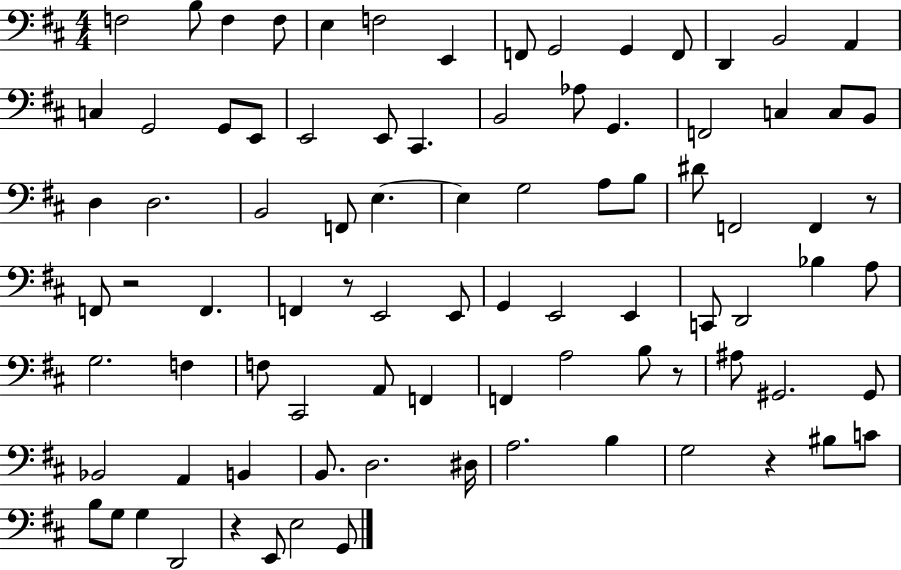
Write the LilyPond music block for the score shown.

{
  \clef bass
  \numericTimeSignature
  \time 4/4
  \key d \major
  f2 b8 f4 f8 | e4 f2 e,4 | f,8 g,2 g,4 f,8 | d,4 b,2 a,4 | \break c4 g,2 g,8 e,8 | e,2 e,8 cis,4. | b,2 aes8 g,4. | f,2 c4 c8 b,8 | \break d4 d2. | b,2 f,8 e4.~ | e4 g2 a8 b8 | dis'8 f,2 f,4 r8 | \break f,8 r2 f,4. | f,4 r8 e,2 e,8 | g,4 e,2 e,4 | c,8 d,2 bes4 a8 | \break g2. f4 | f8 cis,2 a,8 f,4 | f,4 a2 b8 r8 | ais8 gis,2. gis,8 | \break bes,2 a,4 b,4 | b,8. d2. dis16 | a2. b4 | g2 r4 bis8 c'8 | \break b8 g8 g4 d,2 | r4 e,8 e2 g,8 | \bar "|."
}